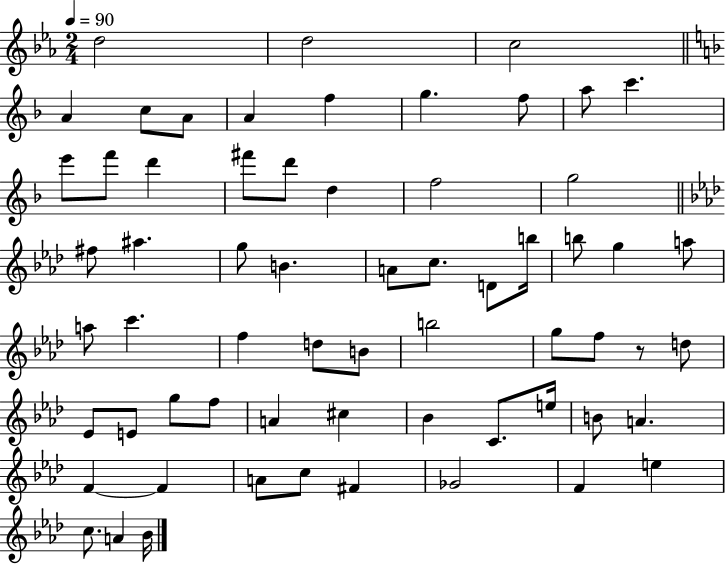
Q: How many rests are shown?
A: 1